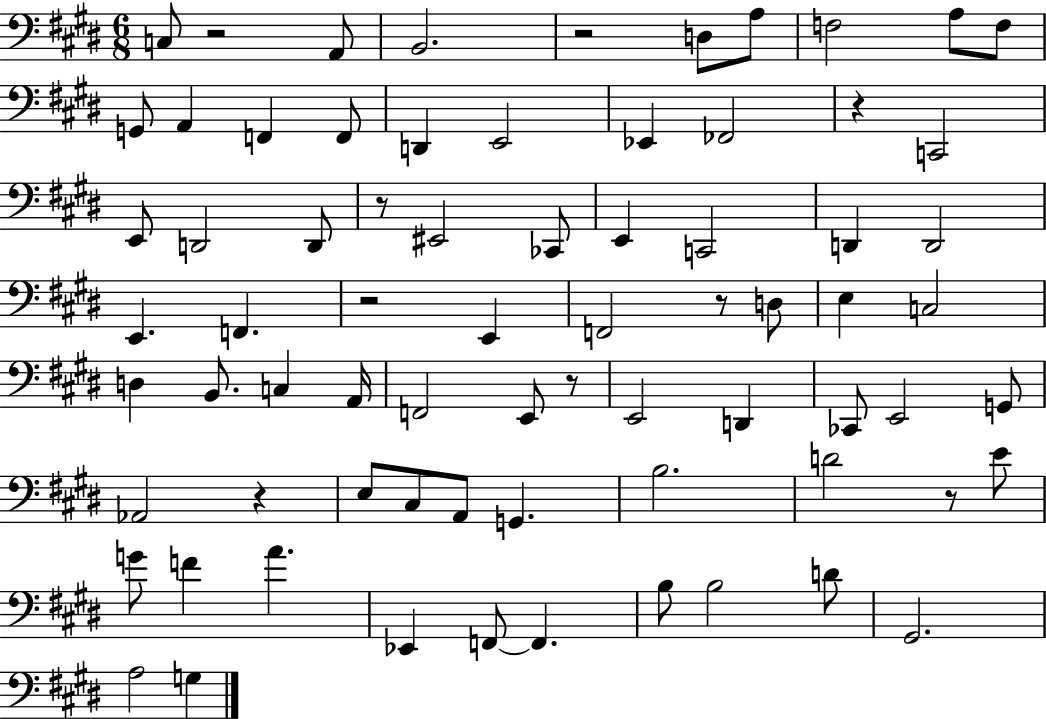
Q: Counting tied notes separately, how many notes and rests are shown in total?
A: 73